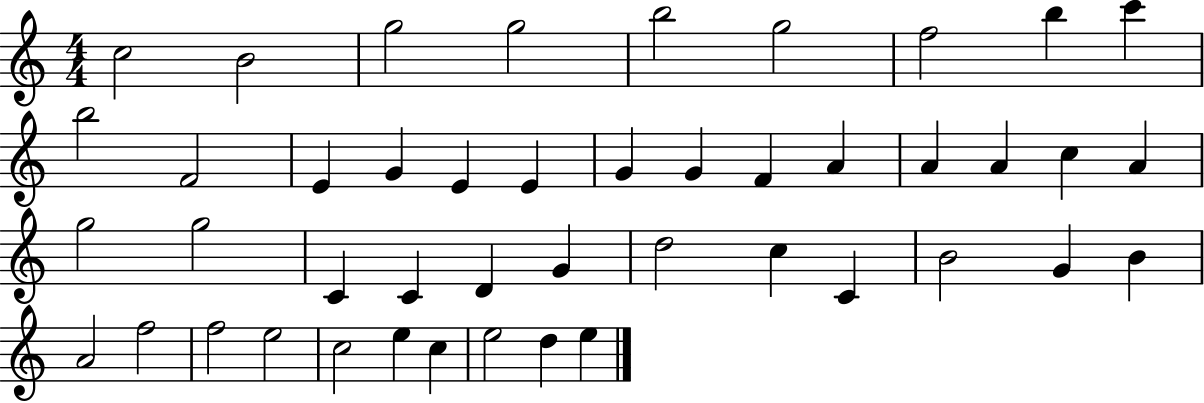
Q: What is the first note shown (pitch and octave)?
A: C5